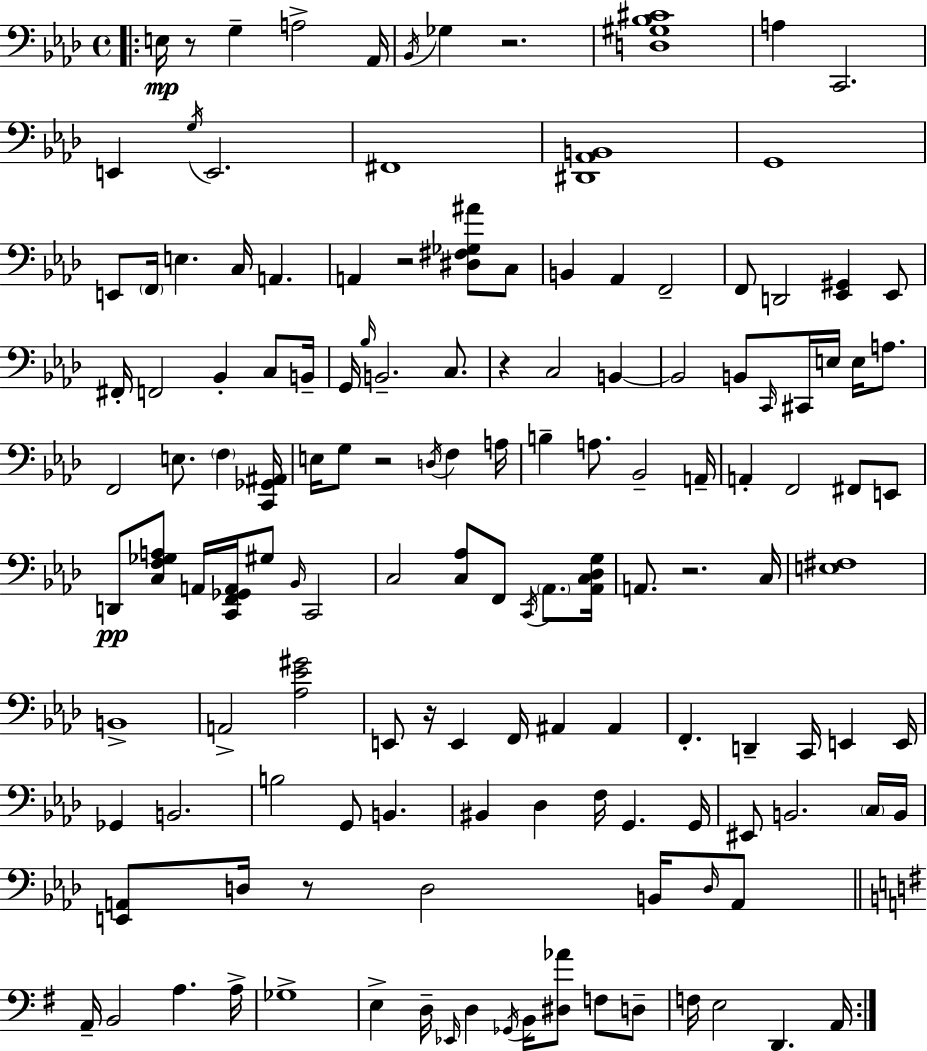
{
  \clef bass
  \time 4/4
  \defaultTimeSignature
  \key aes \major
  \repeat volta 2 { \bar ".|:" e16\mp r8 g4-- a2-> aes,16 | \acciaccatura { bes,16 } ges4 r2. | <d gis bes cis'>1 | a4 c,2. | \break e,4 \acciaccatura { g16 } e,2. | fis,1 | <dis, aes, b,>1 | g,1 | \break e,8 \parenthesize f,16 e4. c16 a,4. | a,4 r2 <dis fis ges ais'>8 c8 | b,4 aes,4 f,2-- | f,8 d,2 <ees, gis,>4 ees,8 | \break fis,16-. f,2 bes,4-. c8 b,16-- | g,16 \grace { bes16 } b,2.-- c8. | r4 c2 b,4~ | b,2 b,8 \grace { c,16 } cis,16 e16 e16 a8. | \break f,2 e8. \parenthesize f4 <c, ges, ais,>16 | e16 g8 r2 \acciaccatura { d16 } f4 a16 | b4-- a8. bes,2-- a,16-- | a,4-. f,2 fis,8 e,8 | \break d,8\pp <c f ges a>8 a,16 <c, f, ges, a,>16 gis8 \grace { bes,16 } c,2 | c2 <c aes>8 f,8 \acciaccatura { c,16 } \parenthesize aes,8. <aes, c des g>16 | a,8. r2. c16 | <e fis>1 | \break b,1-> | a,2-> <aes ees' gis'>2 | e,8 r16 e,4 f,16 ais,4 ais,4 | f,4.-. d,4-- c,16 e,4 e,16 | \break ges,4 b,2. | b2 g,8 b,4. | bis,4 des4 f16 g,4. g,16 | eis,8 b,2. \parenthesize c16 b,16 | \break <e, a,>8 d16 r8 d2 b,16 \grace { d16 } a,8 | \bar "||" \break \key e \minor a,16-- b,2 a4. a16-> | ges1-> | e4-> d16-- \grace { ees,16 } d4 \acciaccatura { ges,16 } b,16 <dis aes'>8 f8 d8-- | f16 e2 d,4. a,16 | \break }
}